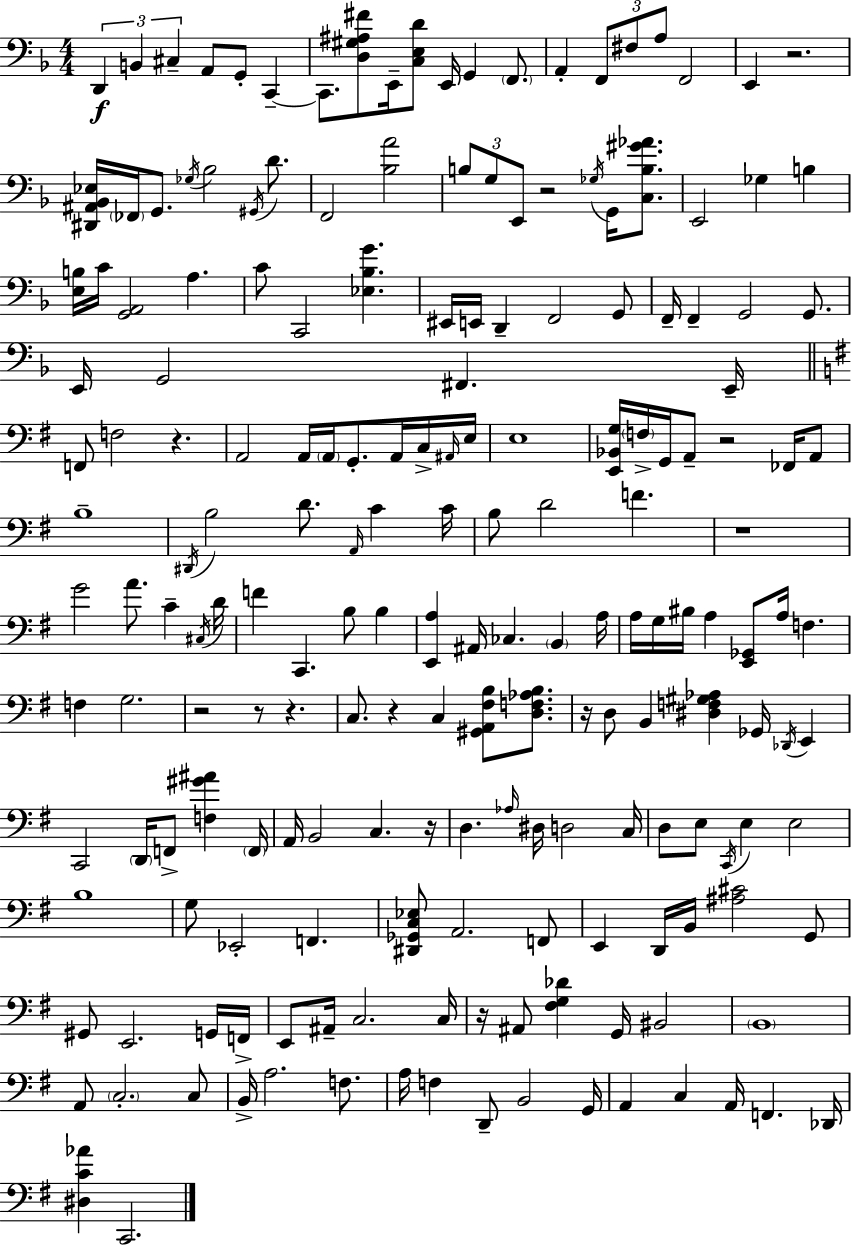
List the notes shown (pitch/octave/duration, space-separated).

3(D2/q B2/q C#3/q) A2/e G2/e C2/q C2/e. [D3,G#3,A#3,F#4]/e E2/s [C3,E3,D4]/e E2/s G2/q F2/e. A2/q 3(F2/e F#3/e A3/e) F2/h E2/q R/h. [D#2,A#2,Bb2,Eb3]/s Fb2/s G2/e. {Gb3/s} Bb3/h {G#2/s} D4/e. F2/h [Bb3,A4]/h 3(B3/e G3/e E2/e) R/h {Gb3/s} G2/s [C3,B3,G#4,Ab4]/e. E2/h Gb3/q B3/q [E3,B3]/s C4/s [G2,A2]/h A3/q. C4/e C2/h [Eb3,Bb3,G4]/q. E#2/s E2/s D2/q F2/h G2/e F2/s F2/q G2/h G2/e. E2/s G2/h F#2/q. E2/s F2/e F3/h R/q. A2/h A2/s A2/s G2/e. A2/s C3/s {A#2/s} E3/s E3/w [E2,Bb2,G3]/s F3/s G2/s A2/e R/h Fb2/s A2/e B3/w {D#2/s} B3/h D4/e. {A2/s} C4/q C4/s B3/e D4/h F4/q. R/w G4/h A4/e. C4/q {C#3/s} D4/s F4/q C2/q. B3/e B3/q [E2,A3]/q A#2/s Cb3/q. B2/q A3/s A3/s G3/s B#3/s A3/q [E2,Gb2]/e A3/s F3/q. F3/q G3/h. R/h R/e R/q. C3/e. R/q C3/q [G#2,A2,F#3,B3]/e [D3,F3,Ab3,B3]/e. R/s D3/e B2/q [D#3,F3,G#3,Ab3]/q Gb2/s {Db2/s} E2/q C2/h D2/s F2/e [F3,G#4,A#4]/q F2/s A2/s B2/h C3/q. R/s D3/q. {Ab3/s} D#3/s D3/h C3/s D3/e E3/e {C2/s} E3/q E3/h B3/w G3/e Eb2/h F2/q. [D#2,Gb2,C3,Eb3]/e A2/h. F2/e E2/q D2/s B2/s [A#3,C#4]/h G2/e G#2/e E2/h. G2/s F2/s E2/e A#2/s C3/h. C3/s R/s A#2/e [F#3,G3,Db4]/q G2/s B#2/h B2/w A2/e C3/h. C3/e B2/s A3/h. F3/e. A3/s F3/q D2/e B2/h G2/s A2/q C3/q A2/s F2/q. Db2/s [D#3,C4,Ab4]/q C2/h.